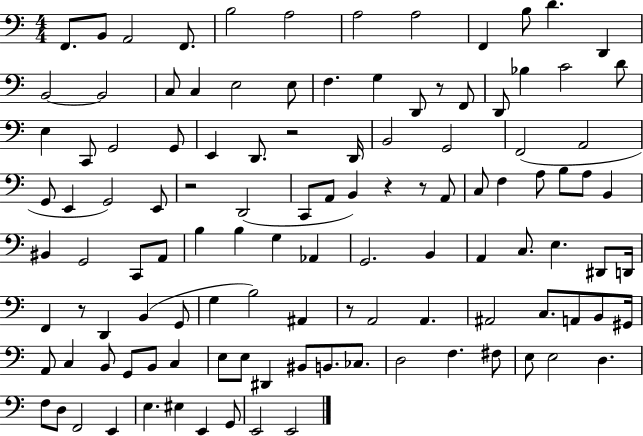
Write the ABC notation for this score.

X:1
T:
M:4/4
L:1/8
K:C clef=bass
F,,3/2 B,, A,,4 F,,3/2 | B,4 A,4 | A,4 A,4 | F,,2 B, D3 D,,2 |
B,,4- B,,4 | C, C,2 E,4 E, | F,3 G,2 D,, z F,, | D,, _B,2 C4 D |
E,2 C,, G,,4 G,, | E,,2 D,,3/2 z4 D,,/2 | B,,4 G,,4 | (F,,4 A,,4 |
G,, E,,2 G,,4) E,, | z4 (D,,4 | C,, A,, B,,2) z2 z A,, | C, F,2 A, B, A, B,,2 |
^B,,2 G,,4 C,, A,, | B,2 B,2 G,2 _A,,2 | G,,6 B,,2 | A,,2 C,3/2 E,3 ^D,, =D,,/2 |
F,,2 z D,,2 (B,,2 G,, | G,2 B,4) ^A,,2 | z A,,4 A,,3 | ^A,,4 C,3/2 =A,, B,, ^G,,/2 |
A,, C,2 B,, G,, B,, C,2 | E, E, ^D,,2 ^B,, =B,,3/2 _C,3/2 | D,4 F,3 ^F, | E, E,4 D,3 |
F, D, F,,4 E,,2 | E,3 ^E,2 =E,,2 G,, | E,,4 E,,4 |]